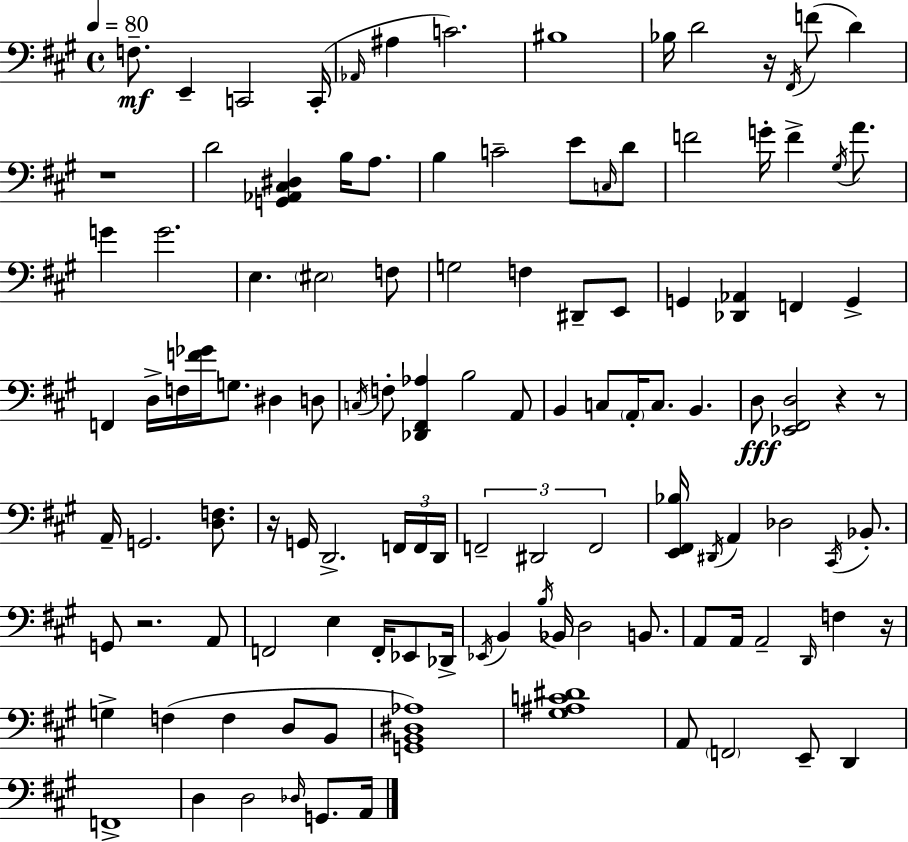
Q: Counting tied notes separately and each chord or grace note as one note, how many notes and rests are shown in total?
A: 118